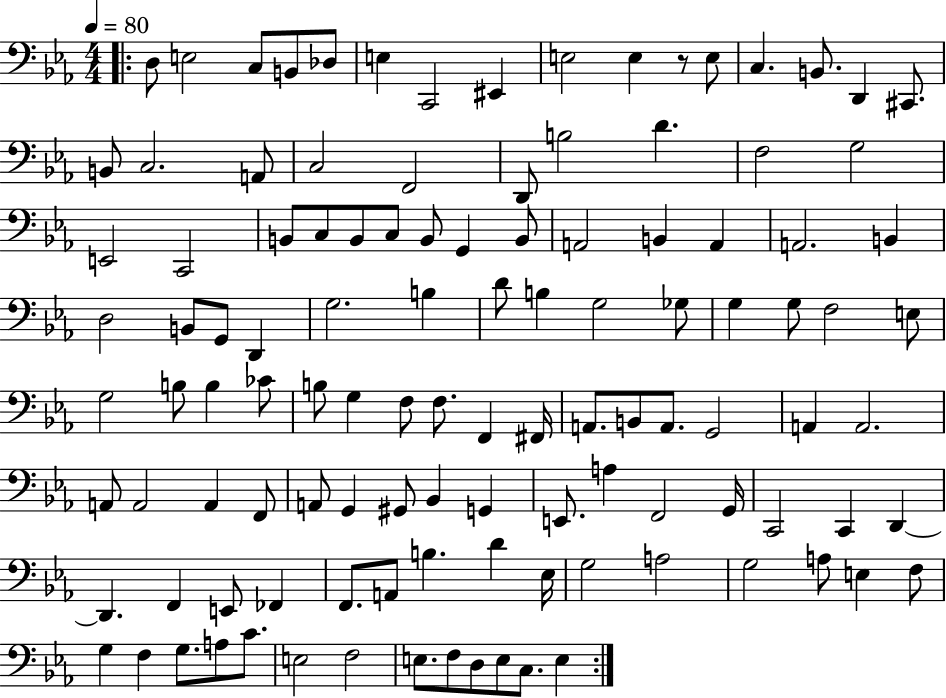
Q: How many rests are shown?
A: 1